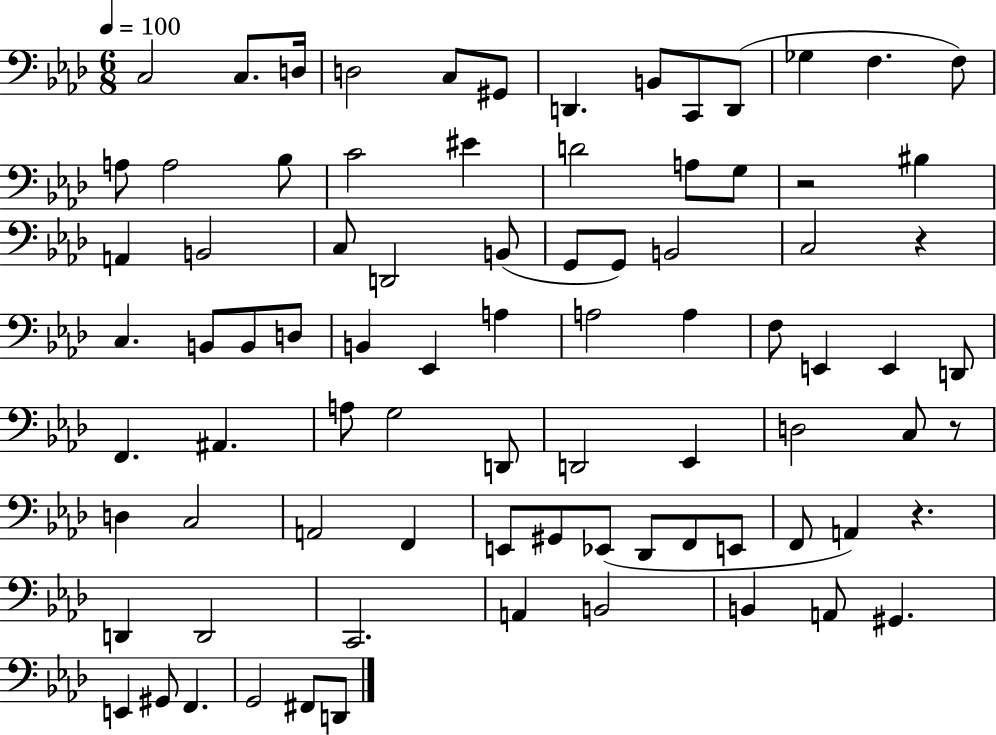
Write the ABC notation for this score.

X:1
T:
M:6/8
L:1/8
Q:1/4=100
K:Ab clef=bass
C,4 C,3/2 =D,/2 | =D,4 C, ^G,, | =D,,3 =B,, C,, (=D,, | _G,2 F,3 F,) |
=A, =A,4 B, | C4 ^E2 | =D4 =A, G, | z4 ^B,2 |
=A,,2 =B,,4 | C, =D,,4 (=B,, | G,, G,,) =B,,4 | C,4 z2 |
C,3 =B,, =B,, =D, | =B,,2 E,,2 =A,2 | =A,4 =A,2 | F, =E,,2 =E,,2 =D,, |
F,,3 ^A,,3 | =A, G,4 =D,, | =D,,4 E,,2 | =D,4 C, z |
=D,2 C,4 | =A,,4 F,,2 | =E,, ^G,, (_E,, D,, F,, =E,, | F,, =A,,2) z3 |
=D,,2 =D,,4 | C,,6 | =A,,2 =B,,4 | =B,,2 =A,, ^G,,3 |
=E,,2 ^G,, F,,3 | G,,4 ^F,, =D,, |]